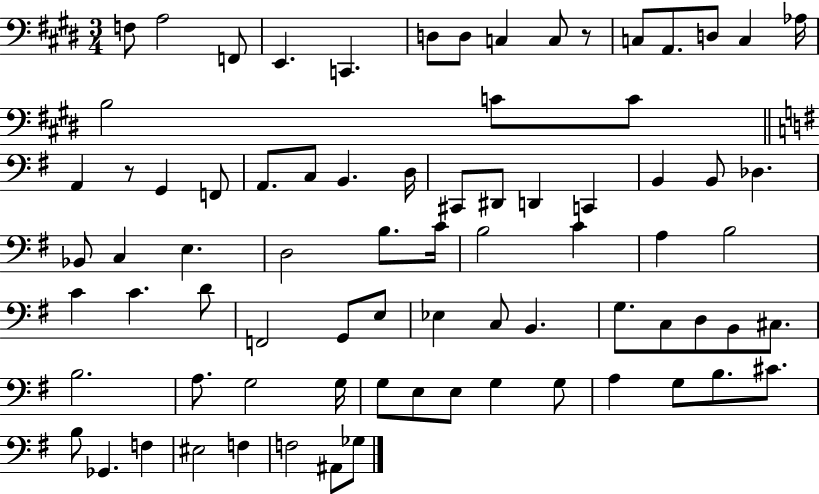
X:1
T:
M:3/4
L:1/8
K:E clef=bass
=F, A,4 =F,, | E,,3 =C,,3 | =D, =D, =C,2 =C, z | =C, A,,3/2 =D, =C,2 _A,/2 |
B,4 =C =C ||
K:G clef=bass
A,,2 z G,,2 =F,, | A,,3/2 C, B,,3 D,/2 | ^C,, ^D,, =D,,2 =C,,2 | B,,2 B,, _D,3 |
_B,, C,2 E,3 | D,4 B,3/2 C/2 | B,4 C2 | A,2 B,4 |
C2 C3 D | =F,,4 G,, E, | _E,2 C, B,,3 | G,3/2 C, D, B,, ^C,3/2 |
B,6 | A,3/2 G,4 G,/2 | G, E, E, G,2 G, | A,2 G, B,3/2 ^C3/2 |
B, _G,,3 =F,2 | ^E,4 =F,2 | =F,4 ^A,, _G, |]